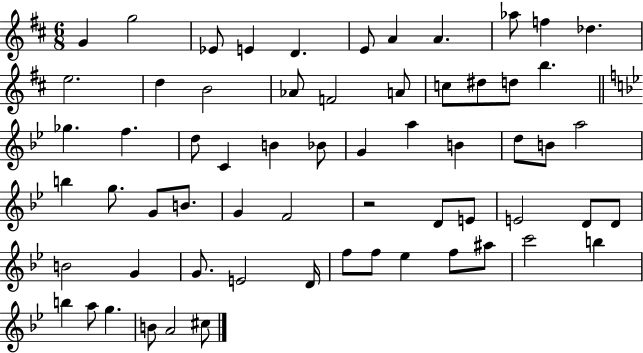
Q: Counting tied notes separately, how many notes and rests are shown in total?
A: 63